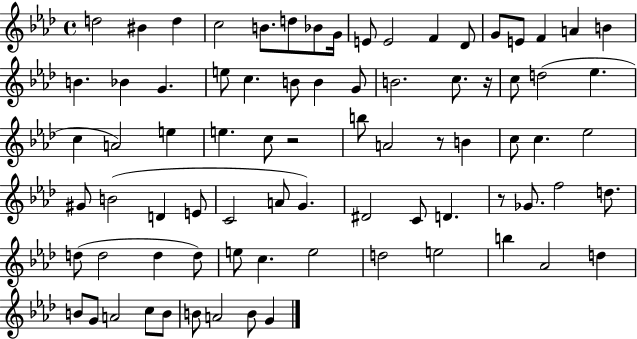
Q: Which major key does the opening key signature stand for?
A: Ab major